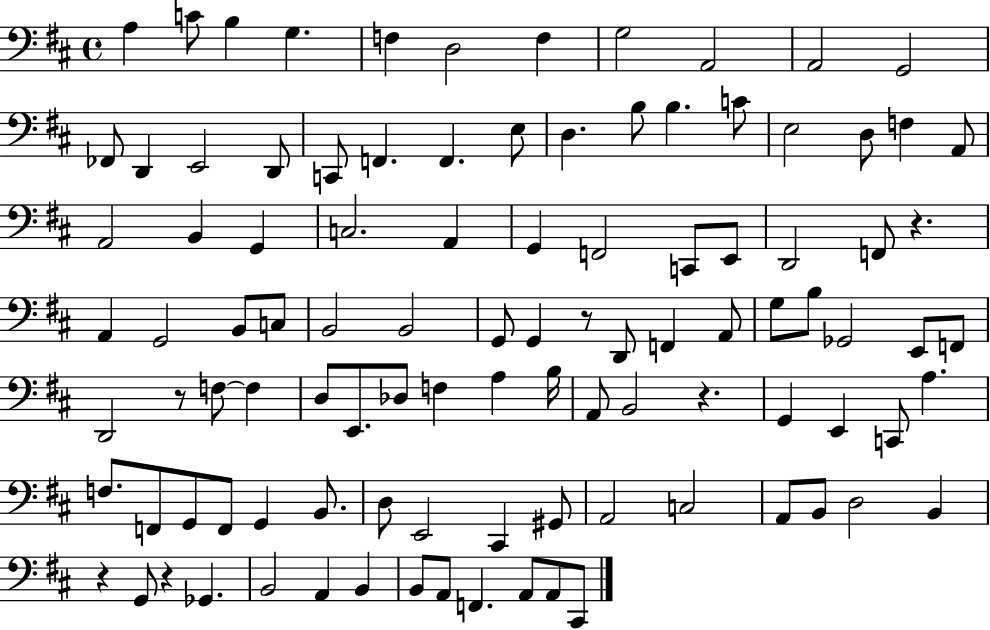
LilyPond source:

{
  \clef bass
  \time 4/4
  \defaultTimeSignature
  \key d \major
  a4 c'8 b4 g4. | f4 d2 f4 | g2 a,2 | a,2 g,2 | \break fes,8 d,4 e,2 d,8 | c,8 f,4. f,4. e8 | d4. b8 b4. c'8 | e2 d8 f4 a,8 | \break a,2 b,4 g,4 | c2. a,4 | g,4 f,2 c,8 e,8 | d,2 f,8 r4. | \break a,4 g,2 b,8 c8 | b,2 b,2 | g,8 g,4 r8 d,8 f,4 a,8 | g8 b8 ges,2 e,8 f,8 | \break d,2 r8 f8~ f4 | d8 e,8. des8 f4 a4 b16 | a,8 b,2 r4. | g,4 e,4 c,8 a4. | \break f8. f,8 g,8 f,8 g,4 b,8. | d8 e,2 cis,4 gis,8 | a,2 c2 | a,8 b,8 d2 b,4 | \break r4 g,8 r4 ges,4. | b,2 a,4 b,4 | b,8 a,8 f,4. a,8 a,8 cis,8 | \bar "|."
}